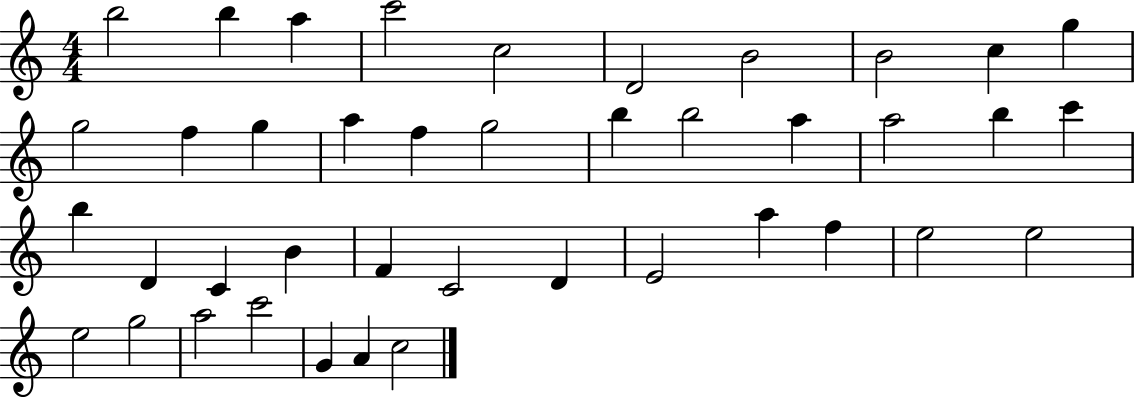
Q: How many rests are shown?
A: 0